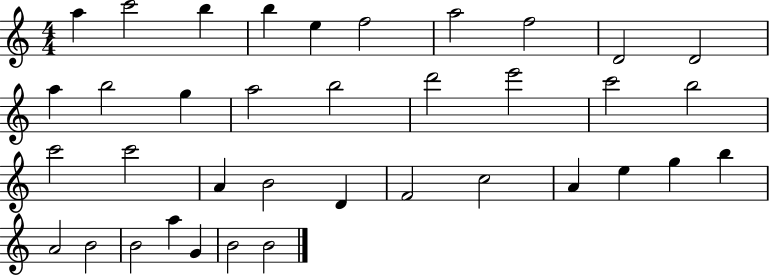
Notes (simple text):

A5/q C6/h B5/q B5/q E5/q F5/h A5/h F5/h D4/h D4/h A5/q B5/h G5/q A5/h B5/h D6/h E6/h C6/h B5/h C6/h C6/h A4/q B4/h D4/q F4/h C5/h A4/q E5/q G5/q B5/q A4/h B4/h B4/h A5/q G4/q B4/h B4/h